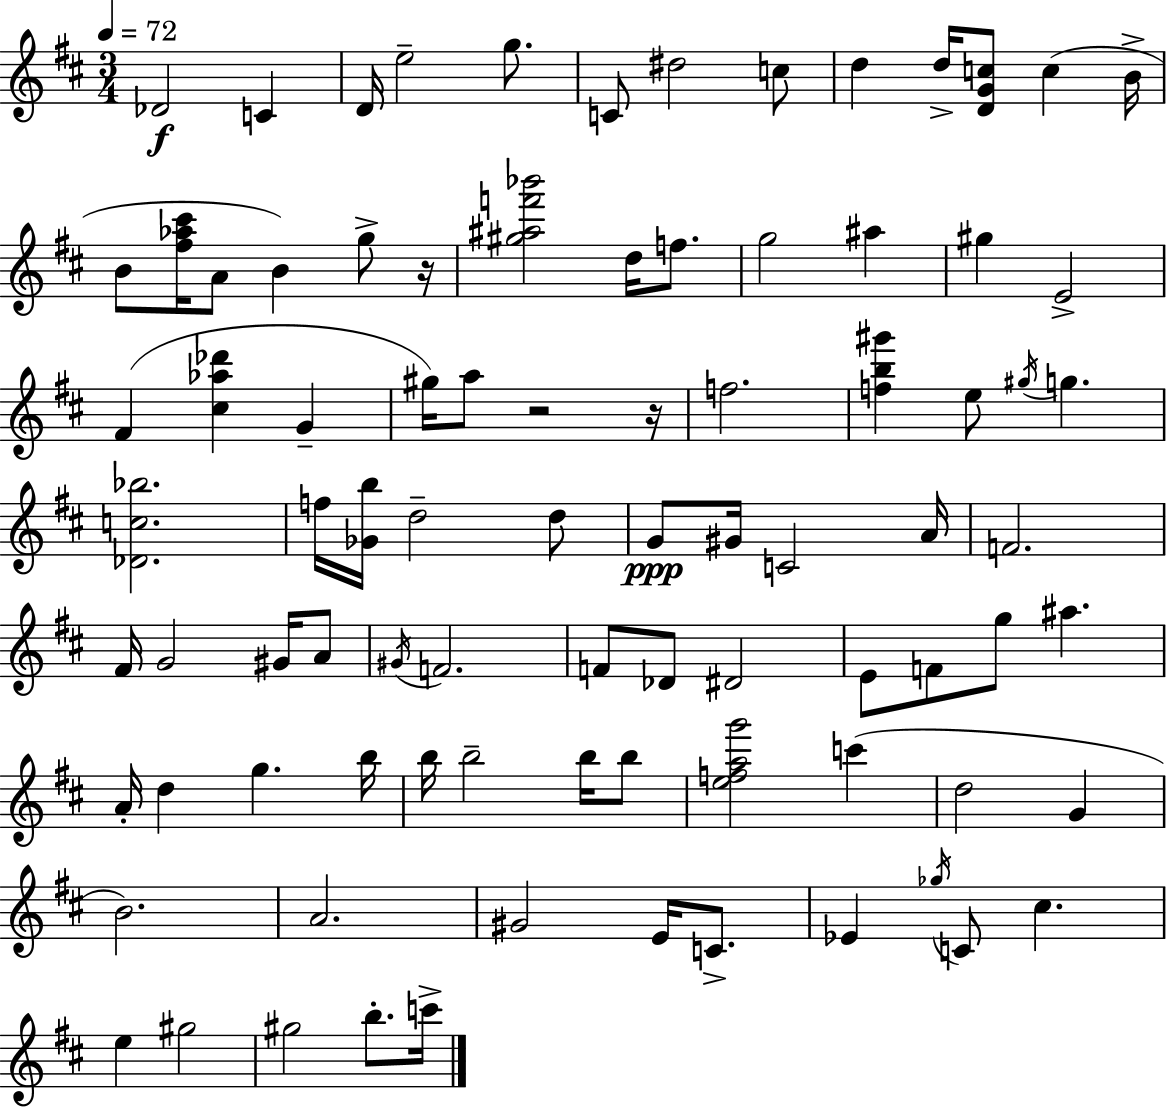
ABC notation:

X:1
T:
M:3/4
L:1/8
Q:1/4=72
K:D
!f!_D4 =C2 | D/2 !tenuto!e4 g3/2 | =C ^d4 =c | d2 !accent!d/2 [DG=c] (=c2 !accent!B/2 |
B [f_ac']/2 =A B2) !accent!g z/2 | [^g^a=f'_b']4 d/2 =f3/2 | g4 ^a2 | ^g2 !accent!E4 |
(F2 [c_a_d']2 !tenuto!G2 | ^g/2) a z4 z/2 | =f6 | [=fb^g']2 e {/^g/2} =g3 |
[_D=c_b]6 | =f/2 [_Gb]/2 !tenuto!d4 d | !ppp!G ^G/2 =C4 A/2 | =F6 |
F/2 G4 ^G/2 A | {/^G/2} =F6 | =F _D ^D4 | E =F g ^a3 |
.A/2 d2 g3 b/2 | b/2 !tenuto!b4 b/2 b | [e=fag']4 (=c'2 | d4 G2 |
B6) | A6 | ^G4 E/2 !accent!=C3/2 | _E2 {/_g/2} =C ^c3 |
e2 ^g4 | ^g4 .b3/2 !accent!=c'/2 |]